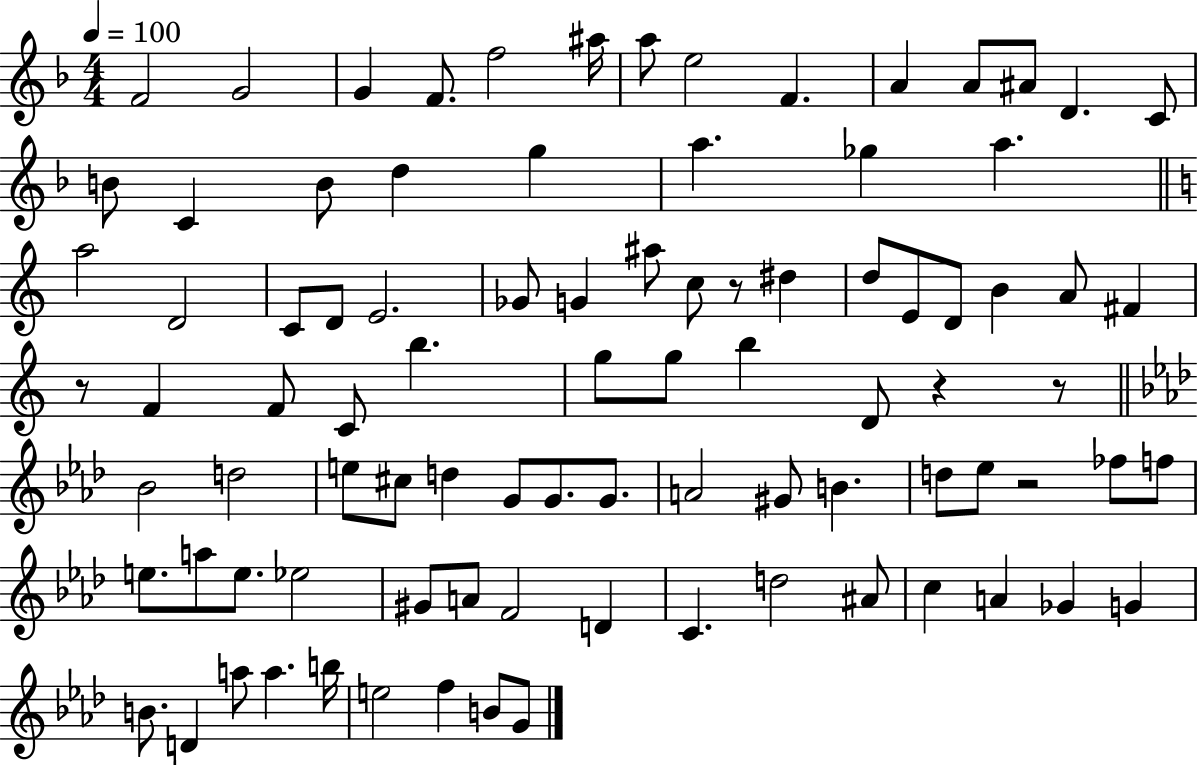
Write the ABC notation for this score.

X:1
T:
M:4/4
L:1/8
Q:1/4=100
K:F
F4 G4 | G2 F3/2 f4 ^a/2 | a e4 F3 | A2 A ^A D3 C |
=B C2 =B d2 g2 | a3 _g2 a3 ||
K:C
a4 D4 | C D E6 | _G =G2 ^a c z ^d2 | d E D B2 A ^F2 |
z F2 F C b3 | g g b2 D z2 z ||
K:Ab
B4 =d4 | =e ^c =d2 G G3/2 G3/2 | =A4 ^G =B3 | =d e z4 _f =f |
=e3/2 =a =e3/2 _e4 | ^G =A F4 =D2 | C3 =d4 ^A | c2 =A2 _G2 =G2 |
=B3/2 =D2 =a =a3 =b/2 | =e4 f2 =B G |]